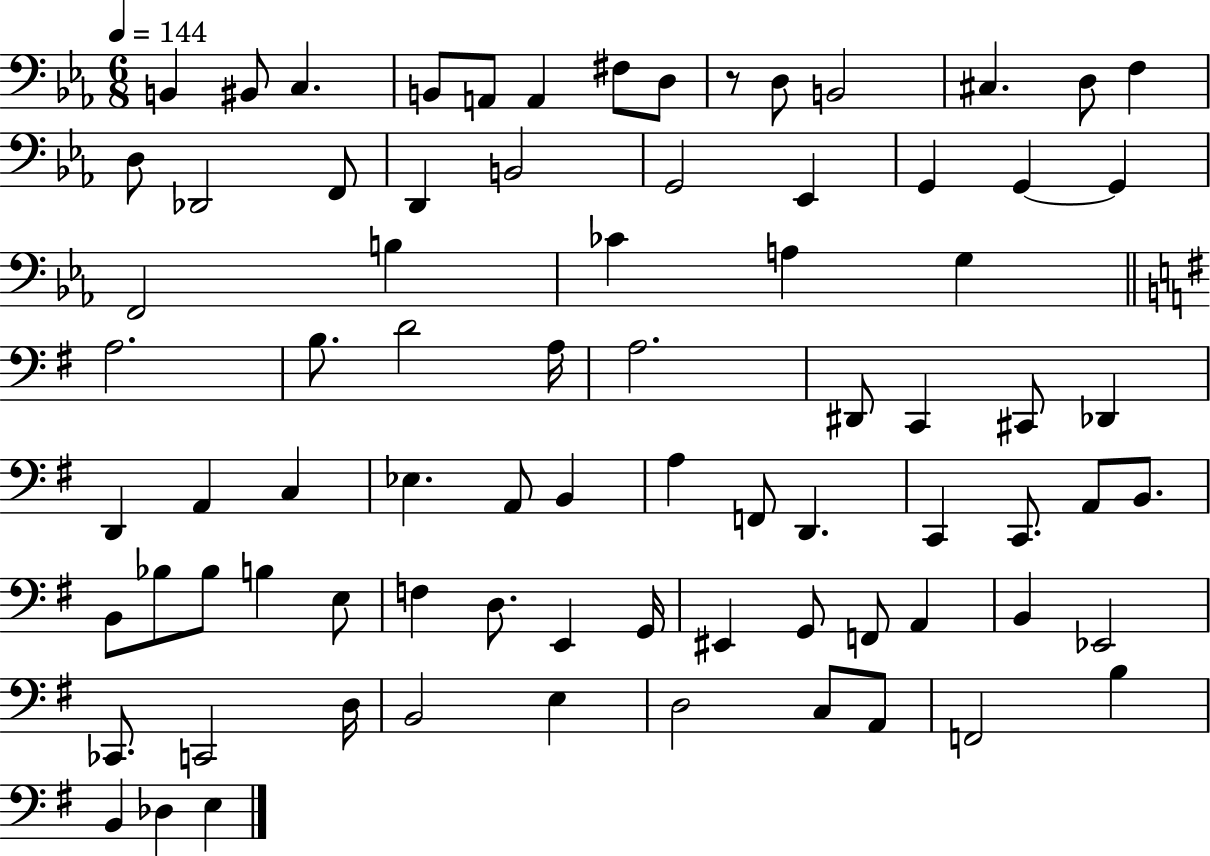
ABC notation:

X:1
T:
M:6/8
L:1/8
Q:1/4=144
K:Eb clef=bass
=B,,2 ^B,, C,3 | =B,, =A,, =A,,2 ^F, D, | z D, =B,,4 | ^C,3 D, F,2 |
D, _D,,4 F,, | D,,2 =B,,4 | G,,4 E,,2 | G,,2 G,,2- G,,2 |
F,,4 =B,2 | _C2 =A,2 G,2 ||
K:Em clef=bass
A,6 | B,3/2 D4 A,/2 | A,6 | ^D,, C,,2 ^C,, _D,,2 |
D,,2 A,,2 C,2 | _E,3 A,, B,,2 | A,2 =F,, D,,3 | C,,2 C,,3/2 A,, B,,3/2 |
B,, _B, _B, =B,2 E, | =F,2 D,3/2 E,,2 G,,/2 | ^E,,2 G,, =F,, A,,2 | B,,2 _E,,4 |
_C,,3/2 =C,,4 D,/2 | B,,4 E,2 | D,4 C, A,, | =F,,4 B,2 |
B,,2 _D,2 E,2 |]